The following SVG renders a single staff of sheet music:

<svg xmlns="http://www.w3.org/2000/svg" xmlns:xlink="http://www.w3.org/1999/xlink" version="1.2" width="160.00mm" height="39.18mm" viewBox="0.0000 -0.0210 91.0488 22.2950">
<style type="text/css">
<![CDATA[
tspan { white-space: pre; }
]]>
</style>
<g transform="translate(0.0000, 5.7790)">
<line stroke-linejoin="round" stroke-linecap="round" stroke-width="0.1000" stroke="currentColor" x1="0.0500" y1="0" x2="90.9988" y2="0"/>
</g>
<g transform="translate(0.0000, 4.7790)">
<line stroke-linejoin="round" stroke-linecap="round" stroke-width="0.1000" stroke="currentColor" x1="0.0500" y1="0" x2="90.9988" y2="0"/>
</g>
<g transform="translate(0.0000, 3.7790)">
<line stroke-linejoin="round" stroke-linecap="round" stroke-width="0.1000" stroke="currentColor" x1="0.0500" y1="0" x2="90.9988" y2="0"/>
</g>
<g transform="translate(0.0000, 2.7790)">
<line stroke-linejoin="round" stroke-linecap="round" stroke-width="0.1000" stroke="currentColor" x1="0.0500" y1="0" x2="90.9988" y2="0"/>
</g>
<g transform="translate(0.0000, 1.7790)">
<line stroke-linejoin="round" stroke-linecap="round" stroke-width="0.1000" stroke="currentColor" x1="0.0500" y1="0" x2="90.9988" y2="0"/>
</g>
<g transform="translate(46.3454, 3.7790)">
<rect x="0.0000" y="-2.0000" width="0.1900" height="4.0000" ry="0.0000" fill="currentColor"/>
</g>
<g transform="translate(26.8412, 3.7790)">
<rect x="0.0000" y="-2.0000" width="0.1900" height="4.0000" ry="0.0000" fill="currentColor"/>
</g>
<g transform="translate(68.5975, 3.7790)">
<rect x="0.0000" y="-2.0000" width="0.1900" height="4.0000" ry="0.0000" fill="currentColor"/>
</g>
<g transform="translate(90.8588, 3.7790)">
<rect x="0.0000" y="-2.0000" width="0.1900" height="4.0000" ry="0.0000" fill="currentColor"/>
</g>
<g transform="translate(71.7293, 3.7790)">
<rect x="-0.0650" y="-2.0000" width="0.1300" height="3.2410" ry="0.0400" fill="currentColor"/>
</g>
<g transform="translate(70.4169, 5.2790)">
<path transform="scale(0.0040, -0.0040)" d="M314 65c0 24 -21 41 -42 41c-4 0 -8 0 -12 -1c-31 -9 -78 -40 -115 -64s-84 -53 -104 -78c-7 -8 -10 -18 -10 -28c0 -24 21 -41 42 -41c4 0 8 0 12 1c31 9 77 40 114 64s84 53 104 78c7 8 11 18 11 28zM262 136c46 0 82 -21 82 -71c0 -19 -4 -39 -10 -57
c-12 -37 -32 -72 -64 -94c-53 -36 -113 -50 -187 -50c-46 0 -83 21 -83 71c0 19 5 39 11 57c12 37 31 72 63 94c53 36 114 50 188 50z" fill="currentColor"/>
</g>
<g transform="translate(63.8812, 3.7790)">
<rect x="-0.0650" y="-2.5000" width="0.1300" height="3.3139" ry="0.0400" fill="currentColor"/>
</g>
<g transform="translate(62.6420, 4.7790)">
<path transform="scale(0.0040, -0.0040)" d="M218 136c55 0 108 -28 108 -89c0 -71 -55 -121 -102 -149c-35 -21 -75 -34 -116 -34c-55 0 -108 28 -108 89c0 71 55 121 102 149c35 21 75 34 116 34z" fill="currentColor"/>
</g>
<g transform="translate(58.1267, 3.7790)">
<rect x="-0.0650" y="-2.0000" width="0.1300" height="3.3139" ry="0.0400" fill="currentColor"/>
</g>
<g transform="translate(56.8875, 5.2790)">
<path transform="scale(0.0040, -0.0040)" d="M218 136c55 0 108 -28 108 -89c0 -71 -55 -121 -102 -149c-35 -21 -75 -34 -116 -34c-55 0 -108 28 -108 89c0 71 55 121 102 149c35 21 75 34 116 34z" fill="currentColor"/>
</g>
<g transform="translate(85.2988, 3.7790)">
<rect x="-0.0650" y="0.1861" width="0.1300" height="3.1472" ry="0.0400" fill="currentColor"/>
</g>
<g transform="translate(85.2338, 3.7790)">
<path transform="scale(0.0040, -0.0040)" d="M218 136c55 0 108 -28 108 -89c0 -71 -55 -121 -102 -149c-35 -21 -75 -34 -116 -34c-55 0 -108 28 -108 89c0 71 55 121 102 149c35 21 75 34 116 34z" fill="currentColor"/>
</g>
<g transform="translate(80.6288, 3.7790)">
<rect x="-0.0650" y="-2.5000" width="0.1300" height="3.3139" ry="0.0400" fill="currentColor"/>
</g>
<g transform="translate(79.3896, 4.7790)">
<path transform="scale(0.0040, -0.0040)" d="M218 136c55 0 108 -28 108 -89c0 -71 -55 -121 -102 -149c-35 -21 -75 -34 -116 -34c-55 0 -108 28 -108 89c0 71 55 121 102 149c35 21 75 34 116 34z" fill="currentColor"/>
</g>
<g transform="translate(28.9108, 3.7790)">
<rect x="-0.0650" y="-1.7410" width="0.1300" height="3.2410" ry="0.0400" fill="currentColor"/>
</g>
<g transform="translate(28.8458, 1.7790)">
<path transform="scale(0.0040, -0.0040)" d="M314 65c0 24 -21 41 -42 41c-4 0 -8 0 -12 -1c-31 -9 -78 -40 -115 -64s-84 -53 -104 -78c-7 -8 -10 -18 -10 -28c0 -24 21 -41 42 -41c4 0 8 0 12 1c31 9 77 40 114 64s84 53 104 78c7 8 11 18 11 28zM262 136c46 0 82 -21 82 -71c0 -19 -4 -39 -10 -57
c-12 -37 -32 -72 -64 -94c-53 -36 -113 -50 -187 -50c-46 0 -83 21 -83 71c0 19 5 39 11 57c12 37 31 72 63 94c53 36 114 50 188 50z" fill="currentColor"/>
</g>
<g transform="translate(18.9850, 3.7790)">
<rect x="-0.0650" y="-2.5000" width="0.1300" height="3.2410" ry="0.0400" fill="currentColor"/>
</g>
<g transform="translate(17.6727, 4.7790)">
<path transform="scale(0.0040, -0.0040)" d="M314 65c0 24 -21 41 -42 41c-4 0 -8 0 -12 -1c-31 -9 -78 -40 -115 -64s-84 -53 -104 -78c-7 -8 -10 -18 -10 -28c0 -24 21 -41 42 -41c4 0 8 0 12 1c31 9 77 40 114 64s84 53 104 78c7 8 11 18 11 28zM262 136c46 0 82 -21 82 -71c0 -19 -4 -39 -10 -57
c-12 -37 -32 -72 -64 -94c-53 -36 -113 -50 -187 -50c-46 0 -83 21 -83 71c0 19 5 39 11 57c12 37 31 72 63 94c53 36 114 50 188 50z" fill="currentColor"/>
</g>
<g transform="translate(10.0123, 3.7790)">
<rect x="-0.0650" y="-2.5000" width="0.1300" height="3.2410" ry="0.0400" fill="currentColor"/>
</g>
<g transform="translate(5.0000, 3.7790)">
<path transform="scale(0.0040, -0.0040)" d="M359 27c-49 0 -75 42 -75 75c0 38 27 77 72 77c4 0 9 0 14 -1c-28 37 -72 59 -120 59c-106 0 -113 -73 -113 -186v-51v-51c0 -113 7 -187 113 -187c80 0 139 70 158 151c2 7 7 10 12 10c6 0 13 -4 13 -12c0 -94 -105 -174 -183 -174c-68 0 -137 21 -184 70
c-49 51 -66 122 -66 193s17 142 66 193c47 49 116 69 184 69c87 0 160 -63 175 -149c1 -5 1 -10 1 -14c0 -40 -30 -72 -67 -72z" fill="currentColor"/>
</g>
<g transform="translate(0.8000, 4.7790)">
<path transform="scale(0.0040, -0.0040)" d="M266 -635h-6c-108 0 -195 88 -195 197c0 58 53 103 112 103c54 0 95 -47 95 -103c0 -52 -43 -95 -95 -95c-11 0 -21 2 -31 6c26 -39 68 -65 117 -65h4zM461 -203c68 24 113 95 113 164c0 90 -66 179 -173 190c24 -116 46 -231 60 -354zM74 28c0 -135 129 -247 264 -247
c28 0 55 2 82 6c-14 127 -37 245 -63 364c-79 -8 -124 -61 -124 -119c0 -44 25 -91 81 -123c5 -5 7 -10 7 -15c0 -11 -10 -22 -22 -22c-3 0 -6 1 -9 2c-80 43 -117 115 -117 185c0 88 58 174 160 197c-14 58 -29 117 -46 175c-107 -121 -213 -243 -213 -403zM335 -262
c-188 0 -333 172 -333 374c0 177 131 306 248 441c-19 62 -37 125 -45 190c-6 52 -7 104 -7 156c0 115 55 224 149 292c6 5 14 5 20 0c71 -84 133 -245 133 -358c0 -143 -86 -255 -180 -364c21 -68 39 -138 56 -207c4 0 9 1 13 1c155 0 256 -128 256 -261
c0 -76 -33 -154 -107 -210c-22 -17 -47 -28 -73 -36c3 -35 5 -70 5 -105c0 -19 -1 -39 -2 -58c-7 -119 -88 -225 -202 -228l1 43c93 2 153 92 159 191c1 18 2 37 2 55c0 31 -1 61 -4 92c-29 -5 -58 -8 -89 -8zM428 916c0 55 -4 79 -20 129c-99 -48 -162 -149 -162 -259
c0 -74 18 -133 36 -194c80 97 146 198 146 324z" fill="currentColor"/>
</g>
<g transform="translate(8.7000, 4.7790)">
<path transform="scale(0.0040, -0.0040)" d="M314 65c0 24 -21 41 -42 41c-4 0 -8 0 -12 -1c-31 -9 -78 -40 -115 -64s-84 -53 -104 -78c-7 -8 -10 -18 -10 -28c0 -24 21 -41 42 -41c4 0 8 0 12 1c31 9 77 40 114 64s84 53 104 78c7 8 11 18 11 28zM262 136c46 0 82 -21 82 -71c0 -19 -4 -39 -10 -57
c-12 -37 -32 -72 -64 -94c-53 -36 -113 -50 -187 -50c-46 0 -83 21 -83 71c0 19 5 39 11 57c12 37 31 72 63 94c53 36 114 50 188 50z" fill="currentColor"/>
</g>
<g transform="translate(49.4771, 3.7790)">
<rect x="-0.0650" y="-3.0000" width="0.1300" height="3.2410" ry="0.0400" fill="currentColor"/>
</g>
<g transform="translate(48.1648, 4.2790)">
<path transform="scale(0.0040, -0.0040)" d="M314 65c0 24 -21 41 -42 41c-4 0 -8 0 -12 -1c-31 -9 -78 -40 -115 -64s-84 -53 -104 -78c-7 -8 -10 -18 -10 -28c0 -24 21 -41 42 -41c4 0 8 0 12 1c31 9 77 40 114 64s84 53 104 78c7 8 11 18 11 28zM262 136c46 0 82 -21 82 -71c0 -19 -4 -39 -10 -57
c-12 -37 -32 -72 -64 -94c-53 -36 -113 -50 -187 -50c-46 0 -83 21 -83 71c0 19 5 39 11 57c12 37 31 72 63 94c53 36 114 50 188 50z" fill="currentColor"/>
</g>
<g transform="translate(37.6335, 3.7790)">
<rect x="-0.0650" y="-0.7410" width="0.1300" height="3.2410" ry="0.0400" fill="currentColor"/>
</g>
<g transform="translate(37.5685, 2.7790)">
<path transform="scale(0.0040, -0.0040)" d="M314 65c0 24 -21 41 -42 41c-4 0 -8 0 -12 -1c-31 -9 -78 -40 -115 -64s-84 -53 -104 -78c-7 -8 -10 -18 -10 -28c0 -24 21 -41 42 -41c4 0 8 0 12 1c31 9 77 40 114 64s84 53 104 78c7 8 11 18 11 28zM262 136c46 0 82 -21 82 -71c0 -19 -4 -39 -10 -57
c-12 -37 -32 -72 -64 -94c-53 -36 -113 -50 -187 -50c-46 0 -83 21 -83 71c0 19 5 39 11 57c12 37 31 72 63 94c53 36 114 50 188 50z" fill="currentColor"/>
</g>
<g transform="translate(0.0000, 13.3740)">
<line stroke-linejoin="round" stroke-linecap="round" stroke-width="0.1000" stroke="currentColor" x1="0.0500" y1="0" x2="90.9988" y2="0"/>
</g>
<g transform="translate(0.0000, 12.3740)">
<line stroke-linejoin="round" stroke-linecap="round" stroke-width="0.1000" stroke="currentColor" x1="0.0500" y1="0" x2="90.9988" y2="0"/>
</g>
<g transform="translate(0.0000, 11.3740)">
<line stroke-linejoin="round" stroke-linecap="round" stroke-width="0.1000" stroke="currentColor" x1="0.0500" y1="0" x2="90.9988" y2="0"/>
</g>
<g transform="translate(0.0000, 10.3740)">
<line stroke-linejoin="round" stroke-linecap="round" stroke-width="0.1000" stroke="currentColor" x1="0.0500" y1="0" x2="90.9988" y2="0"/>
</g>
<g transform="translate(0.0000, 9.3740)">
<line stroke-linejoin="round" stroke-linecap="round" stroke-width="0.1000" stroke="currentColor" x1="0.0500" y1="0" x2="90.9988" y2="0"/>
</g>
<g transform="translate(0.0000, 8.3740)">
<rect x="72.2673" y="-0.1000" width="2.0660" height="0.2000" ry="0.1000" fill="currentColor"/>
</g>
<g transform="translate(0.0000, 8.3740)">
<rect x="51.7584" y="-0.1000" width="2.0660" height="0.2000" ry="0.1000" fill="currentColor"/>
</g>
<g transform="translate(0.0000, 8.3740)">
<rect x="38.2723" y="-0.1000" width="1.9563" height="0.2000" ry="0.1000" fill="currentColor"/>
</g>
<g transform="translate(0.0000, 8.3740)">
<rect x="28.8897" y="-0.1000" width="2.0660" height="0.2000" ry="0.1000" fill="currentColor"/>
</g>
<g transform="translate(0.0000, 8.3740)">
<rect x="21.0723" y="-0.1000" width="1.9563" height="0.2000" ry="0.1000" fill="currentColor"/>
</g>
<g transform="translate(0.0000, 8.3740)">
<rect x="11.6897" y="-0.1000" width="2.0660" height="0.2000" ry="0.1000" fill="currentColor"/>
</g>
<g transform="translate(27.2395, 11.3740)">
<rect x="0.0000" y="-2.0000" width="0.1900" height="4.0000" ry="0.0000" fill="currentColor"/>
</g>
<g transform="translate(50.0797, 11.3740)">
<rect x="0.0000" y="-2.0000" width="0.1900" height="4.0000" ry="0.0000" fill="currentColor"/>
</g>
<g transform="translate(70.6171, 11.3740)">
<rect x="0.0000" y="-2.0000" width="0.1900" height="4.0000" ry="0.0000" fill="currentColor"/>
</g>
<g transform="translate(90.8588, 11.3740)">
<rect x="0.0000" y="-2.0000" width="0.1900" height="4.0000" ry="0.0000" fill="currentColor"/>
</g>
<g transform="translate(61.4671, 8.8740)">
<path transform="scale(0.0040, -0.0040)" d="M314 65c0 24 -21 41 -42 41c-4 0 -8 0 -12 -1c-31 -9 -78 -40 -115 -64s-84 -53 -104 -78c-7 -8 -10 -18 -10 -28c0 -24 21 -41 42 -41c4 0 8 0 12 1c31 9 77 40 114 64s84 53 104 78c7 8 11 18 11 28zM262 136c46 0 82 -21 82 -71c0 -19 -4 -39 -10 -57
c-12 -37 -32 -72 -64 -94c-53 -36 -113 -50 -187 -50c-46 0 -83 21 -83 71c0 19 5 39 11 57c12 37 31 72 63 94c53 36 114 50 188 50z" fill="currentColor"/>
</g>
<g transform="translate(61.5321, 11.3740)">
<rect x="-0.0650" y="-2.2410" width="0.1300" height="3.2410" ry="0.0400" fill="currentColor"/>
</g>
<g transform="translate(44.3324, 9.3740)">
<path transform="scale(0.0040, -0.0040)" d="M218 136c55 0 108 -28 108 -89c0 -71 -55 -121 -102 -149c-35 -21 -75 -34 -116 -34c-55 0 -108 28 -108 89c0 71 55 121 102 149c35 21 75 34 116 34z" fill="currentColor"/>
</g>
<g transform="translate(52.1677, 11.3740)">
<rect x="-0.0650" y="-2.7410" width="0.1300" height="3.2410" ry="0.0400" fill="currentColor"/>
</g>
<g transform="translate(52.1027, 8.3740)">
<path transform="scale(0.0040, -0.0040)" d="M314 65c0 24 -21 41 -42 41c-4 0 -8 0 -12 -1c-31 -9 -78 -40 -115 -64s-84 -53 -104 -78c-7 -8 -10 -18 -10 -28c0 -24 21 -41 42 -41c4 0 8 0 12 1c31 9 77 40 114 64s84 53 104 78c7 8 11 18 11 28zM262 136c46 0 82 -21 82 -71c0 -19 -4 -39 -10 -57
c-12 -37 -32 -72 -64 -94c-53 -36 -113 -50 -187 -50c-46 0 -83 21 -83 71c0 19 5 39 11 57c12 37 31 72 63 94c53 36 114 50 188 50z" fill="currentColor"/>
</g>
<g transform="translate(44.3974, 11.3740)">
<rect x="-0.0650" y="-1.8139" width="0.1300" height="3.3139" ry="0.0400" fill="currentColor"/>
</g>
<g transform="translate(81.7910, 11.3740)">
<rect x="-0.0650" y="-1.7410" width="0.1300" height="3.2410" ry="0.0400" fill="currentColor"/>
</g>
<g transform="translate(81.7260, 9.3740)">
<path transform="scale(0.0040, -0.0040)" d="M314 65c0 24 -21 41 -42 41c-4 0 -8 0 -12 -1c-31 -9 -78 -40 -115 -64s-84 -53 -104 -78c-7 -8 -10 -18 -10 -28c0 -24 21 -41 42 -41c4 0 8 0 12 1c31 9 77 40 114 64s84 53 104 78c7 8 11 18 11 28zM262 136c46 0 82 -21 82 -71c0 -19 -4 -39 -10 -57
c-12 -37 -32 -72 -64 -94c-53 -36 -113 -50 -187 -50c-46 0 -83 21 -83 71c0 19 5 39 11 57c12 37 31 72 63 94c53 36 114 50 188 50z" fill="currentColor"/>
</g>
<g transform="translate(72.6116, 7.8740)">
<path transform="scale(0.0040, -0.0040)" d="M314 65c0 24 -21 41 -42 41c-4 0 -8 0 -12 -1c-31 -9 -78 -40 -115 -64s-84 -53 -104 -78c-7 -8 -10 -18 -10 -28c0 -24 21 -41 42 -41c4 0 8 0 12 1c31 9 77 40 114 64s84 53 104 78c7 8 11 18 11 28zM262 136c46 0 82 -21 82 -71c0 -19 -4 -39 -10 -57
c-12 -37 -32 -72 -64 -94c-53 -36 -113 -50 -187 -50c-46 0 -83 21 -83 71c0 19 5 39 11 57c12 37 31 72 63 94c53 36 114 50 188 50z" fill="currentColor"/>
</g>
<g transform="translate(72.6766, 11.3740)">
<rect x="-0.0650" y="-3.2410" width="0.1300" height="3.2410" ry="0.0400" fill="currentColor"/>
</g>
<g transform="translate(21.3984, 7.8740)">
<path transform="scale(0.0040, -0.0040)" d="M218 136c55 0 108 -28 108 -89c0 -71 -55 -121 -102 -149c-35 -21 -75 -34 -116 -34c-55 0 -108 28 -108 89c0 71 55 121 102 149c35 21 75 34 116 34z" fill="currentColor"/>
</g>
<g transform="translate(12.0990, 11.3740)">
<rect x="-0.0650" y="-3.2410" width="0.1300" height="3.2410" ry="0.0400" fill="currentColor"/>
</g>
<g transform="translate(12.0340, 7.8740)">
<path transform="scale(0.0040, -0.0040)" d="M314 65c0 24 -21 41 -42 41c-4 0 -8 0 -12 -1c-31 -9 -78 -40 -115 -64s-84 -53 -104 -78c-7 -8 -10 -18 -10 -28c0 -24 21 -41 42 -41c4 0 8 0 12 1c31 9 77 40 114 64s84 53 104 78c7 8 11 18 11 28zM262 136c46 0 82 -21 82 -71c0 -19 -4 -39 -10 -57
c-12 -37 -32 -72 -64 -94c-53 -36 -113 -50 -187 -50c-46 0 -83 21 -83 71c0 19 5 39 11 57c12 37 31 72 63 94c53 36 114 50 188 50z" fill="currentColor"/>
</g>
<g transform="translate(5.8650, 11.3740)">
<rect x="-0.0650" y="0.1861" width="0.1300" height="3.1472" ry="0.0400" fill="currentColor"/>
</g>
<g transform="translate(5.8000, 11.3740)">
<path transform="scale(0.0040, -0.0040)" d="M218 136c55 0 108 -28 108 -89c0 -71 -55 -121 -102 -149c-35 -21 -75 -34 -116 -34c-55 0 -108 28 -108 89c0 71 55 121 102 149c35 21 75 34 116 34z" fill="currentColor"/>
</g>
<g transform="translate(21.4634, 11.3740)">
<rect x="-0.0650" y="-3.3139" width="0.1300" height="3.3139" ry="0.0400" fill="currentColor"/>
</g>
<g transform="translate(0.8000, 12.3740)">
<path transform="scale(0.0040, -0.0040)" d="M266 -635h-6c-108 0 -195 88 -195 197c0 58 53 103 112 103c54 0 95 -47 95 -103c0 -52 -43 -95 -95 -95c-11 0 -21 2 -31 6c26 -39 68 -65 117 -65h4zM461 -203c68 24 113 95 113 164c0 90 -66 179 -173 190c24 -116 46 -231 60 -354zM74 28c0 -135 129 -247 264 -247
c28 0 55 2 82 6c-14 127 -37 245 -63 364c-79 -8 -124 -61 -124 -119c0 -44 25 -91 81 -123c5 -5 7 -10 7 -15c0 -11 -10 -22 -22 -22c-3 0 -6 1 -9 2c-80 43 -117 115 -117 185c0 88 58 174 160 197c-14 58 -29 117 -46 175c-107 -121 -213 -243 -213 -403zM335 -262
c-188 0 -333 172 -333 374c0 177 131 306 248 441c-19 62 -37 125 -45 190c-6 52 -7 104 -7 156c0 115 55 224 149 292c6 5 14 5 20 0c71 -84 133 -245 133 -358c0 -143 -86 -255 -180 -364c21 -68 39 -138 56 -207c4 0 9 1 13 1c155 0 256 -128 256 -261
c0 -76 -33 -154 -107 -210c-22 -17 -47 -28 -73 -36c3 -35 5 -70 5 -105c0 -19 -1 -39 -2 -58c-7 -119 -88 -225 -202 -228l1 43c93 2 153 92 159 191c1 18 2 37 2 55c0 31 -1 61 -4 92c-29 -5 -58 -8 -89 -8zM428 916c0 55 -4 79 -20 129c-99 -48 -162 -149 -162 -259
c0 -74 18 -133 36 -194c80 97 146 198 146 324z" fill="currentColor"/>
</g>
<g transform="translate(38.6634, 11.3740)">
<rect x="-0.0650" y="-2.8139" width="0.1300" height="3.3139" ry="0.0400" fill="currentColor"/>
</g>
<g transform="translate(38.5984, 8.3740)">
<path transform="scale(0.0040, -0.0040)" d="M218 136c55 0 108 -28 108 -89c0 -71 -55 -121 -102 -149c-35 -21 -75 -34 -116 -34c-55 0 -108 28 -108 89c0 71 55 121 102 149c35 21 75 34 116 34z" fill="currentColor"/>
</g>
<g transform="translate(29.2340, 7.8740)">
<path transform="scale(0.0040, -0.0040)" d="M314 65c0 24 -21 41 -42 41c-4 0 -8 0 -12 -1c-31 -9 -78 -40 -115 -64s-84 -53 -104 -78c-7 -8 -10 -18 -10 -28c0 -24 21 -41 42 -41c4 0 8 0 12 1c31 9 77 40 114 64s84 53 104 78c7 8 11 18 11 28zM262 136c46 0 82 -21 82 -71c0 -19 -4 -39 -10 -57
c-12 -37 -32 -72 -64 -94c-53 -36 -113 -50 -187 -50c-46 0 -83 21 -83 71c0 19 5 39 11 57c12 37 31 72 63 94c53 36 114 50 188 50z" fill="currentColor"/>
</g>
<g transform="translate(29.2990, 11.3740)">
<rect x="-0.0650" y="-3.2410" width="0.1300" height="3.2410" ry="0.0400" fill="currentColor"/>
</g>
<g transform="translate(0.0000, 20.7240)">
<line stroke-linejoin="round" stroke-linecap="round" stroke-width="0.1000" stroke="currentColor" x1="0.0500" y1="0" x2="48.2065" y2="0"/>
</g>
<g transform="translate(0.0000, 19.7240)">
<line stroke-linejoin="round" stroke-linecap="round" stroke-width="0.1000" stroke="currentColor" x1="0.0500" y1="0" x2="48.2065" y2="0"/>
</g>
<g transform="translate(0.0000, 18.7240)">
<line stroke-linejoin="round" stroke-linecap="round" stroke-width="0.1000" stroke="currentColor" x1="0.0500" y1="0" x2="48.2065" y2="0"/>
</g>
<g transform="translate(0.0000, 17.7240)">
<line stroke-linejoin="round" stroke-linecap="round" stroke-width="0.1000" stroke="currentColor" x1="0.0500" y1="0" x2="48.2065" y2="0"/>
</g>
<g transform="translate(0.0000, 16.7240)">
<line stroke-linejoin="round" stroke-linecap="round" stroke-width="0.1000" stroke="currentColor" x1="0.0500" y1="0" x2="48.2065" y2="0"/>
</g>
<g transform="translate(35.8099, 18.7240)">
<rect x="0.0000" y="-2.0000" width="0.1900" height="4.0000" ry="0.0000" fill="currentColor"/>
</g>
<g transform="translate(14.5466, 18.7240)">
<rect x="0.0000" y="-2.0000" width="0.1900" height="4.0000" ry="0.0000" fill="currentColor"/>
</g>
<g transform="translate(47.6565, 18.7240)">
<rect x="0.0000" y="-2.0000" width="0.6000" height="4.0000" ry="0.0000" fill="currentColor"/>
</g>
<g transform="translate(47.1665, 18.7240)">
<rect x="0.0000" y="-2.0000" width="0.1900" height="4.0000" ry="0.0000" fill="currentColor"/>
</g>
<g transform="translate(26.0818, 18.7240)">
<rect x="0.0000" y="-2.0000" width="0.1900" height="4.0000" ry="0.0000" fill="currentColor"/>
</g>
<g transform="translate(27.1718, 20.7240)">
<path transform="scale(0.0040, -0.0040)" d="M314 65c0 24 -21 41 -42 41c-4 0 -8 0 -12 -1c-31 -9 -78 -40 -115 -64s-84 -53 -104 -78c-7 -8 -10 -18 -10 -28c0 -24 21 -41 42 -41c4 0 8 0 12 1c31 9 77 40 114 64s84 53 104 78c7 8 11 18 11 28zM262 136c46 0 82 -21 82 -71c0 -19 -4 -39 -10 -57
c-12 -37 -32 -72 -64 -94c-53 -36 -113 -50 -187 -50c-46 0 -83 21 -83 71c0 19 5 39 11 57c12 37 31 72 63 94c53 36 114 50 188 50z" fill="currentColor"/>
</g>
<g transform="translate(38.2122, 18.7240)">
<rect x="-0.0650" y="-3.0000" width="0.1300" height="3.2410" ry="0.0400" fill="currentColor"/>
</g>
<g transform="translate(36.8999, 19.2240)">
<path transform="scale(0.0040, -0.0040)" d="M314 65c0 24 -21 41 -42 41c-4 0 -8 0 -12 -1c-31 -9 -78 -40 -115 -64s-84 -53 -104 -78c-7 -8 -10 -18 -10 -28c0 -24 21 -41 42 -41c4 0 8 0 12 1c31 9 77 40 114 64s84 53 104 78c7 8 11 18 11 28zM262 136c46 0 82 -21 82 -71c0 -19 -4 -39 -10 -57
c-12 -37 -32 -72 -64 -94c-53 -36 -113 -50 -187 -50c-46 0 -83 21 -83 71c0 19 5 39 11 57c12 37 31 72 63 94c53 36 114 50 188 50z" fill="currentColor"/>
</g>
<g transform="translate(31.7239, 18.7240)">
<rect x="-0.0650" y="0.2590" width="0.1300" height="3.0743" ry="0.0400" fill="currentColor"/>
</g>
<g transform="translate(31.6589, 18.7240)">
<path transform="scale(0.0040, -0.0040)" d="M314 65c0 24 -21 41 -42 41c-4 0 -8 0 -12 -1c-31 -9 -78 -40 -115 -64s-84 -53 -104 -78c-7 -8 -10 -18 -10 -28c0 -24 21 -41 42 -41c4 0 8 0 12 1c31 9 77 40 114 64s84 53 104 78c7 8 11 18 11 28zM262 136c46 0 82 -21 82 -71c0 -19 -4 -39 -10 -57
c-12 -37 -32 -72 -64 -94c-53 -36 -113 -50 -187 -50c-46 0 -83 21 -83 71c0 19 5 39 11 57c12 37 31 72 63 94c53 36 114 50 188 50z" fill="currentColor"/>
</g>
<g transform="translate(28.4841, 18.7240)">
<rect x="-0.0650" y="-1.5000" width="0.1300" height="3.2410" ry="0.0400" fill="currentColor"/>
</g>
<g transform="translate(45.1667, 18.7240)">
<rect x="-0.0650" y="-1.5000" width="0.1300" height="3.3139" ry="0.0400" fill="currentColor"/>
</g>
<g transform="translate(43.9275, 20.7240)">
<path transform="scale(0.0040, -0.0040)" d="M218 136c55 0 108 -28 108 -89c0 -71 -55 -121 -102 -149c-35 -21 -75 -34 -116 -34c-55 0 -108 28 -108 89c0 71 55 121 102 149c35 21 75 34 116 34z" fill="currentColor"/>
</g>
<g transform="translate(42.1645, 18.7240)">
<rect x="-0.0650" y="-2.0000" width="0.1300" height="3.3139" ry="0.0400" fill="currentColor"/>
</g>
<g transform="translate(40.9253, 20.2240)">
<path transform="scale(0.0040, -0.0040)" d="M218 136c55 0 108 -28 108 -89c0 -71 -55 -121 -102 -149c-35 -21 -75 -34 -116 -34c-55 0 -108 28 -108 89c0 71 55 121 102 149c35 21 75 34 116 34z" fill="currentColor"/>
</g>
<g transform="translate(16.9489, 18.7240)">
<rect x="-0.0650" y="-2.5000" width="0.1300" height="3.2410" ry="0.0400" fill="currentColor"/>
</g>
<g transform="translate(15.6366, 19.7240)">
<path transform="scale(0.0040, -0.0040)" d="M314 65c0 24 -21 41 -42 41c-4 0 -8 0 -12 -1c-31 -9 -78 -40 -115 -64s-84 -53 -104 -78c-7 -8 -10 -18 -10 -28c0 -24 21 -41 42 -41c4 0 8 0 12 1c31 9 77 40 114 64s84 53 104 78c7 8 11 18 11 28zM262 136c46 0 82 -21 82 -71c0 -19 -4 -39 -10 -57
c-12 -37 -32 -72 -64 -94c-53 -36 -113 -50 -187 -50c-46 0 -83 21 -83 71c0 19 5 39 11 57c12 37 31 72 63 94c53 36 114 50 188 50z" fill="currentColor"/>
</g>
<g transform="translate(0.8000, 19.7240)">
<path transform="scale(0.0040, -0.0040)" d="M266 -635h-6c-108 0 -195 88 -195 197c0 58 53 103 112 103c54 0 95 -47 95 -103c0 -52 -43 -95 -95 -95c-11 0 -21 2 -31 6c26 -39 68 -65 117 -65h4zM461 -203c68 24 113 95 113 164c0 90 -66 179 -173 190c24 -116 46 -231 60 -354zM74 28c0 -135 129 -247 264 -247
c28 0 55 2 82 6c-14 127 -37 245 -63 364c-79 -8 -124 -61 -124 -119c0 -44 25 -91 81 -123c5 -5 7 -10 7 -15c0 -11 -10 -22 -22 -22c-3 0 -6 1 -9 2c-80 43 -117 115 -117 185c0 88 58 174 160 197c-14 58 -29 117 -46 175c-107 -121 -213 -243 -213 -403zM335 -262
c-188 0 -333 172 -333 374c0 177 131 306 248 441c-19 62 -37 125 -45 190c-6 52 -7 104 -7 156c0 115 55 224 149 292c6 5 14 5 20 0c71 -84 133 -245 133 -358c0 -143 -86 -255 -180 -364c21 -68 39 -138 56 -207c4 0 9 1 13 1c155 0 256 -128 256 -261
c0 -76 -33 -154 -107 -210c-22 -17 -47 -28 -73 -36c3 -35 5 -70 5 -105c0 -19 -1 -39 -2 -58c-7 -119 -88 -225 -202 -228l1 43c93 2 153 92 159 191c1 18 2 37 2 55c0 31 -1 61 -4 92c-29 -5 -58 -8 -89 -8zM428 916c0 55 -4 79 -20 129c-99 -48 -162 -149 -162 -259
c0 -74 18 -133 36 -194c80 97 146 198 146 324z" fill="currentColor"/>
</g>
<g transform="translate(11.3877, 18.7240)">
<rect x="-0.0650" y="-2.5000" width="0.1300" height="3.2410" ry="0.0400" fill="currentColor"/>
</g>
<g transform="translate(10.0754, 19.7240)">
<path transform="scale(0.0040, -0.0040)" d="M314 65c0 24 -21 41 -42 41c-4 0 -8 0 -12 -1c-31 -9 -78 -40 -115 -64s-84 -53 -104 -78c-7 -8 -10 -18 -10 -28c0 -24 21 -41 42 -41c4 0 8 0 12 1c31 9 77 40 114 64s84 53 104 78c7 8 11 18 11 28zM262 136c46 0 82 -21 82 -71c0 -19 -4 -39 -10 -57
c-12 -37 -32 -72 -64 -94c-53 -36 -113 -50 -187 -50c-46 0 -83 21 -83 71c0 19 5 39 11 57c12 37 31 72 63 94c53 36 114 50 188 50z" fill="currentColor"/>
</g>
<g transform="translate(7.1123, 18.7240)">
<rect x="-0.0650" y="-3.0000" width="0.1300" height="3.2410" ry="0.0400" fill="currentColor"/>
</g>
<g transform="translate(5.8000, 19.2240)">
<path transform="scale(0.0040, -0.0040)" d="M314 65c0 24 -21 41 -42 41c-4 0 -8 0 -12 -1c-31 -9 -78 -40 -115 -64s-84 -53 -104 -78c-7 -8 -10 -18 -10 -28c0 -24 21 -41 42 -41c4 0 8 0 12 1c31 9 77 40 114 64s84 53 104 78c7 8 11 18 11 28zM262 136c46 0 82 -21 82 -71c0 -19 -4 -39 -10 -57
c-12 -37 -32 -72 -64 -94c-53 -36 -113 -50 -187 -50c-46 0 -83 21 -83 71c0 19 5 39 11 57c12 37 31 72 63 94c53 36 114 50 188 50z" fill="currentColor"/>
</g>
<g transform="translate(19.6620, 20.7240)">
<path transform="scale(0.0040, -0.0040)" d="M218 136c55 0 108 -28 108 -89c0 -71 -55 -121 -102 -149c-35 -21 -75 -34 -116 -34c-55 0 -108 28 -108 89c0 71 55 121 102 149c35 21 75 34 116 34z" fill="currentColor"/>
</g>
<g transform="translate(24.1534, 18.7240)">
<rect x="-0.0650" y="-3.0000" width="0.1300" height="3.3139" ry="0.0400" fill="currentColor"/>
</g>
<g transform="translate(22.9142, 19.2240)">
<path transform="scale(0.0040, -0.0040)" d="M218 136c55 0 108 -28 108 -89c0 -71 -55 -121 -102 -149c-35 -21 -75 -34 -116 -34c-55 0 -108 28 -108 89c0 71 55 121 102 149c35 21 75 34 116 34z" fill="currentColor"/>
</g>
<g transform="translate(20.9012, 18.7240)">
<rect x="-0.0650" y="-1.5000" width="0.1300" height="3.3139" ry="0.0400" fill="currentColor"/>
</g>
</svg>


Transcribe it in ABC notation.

X:1
T:
M:C
L:1/8
K:C
G4 G4 | f4 d4 | A4 F2 G2 | F4 G2 B2 |
B2 b4 b2 | b4 a2 f2 | a4 g4 | b4 f4 |
A4 G4 | G4 E2 A2 | E4 B4 | A4 F2 E2 |]